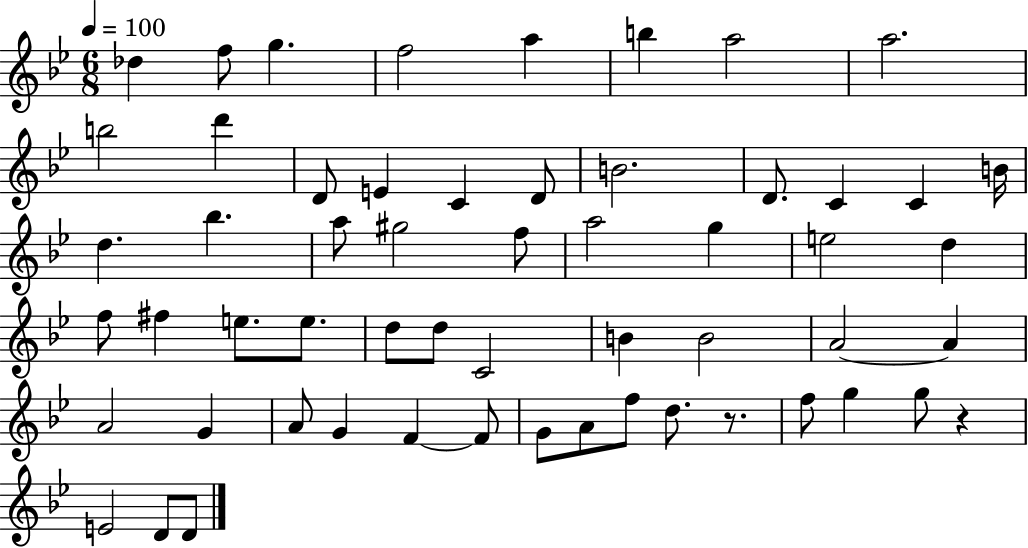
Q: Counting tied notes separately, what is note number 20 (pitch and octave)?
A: D5